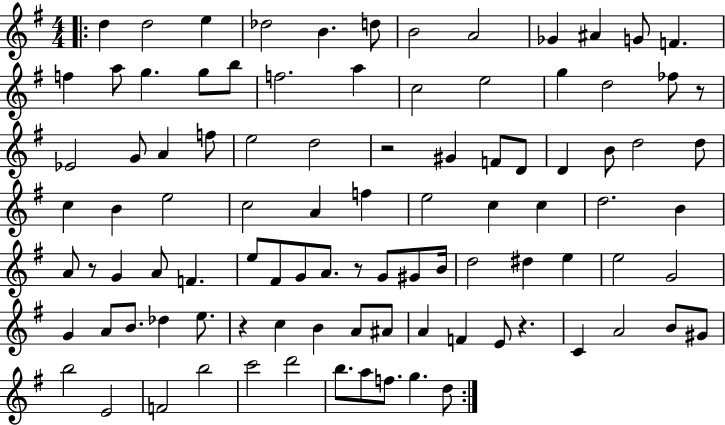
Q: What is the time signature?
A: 4/4